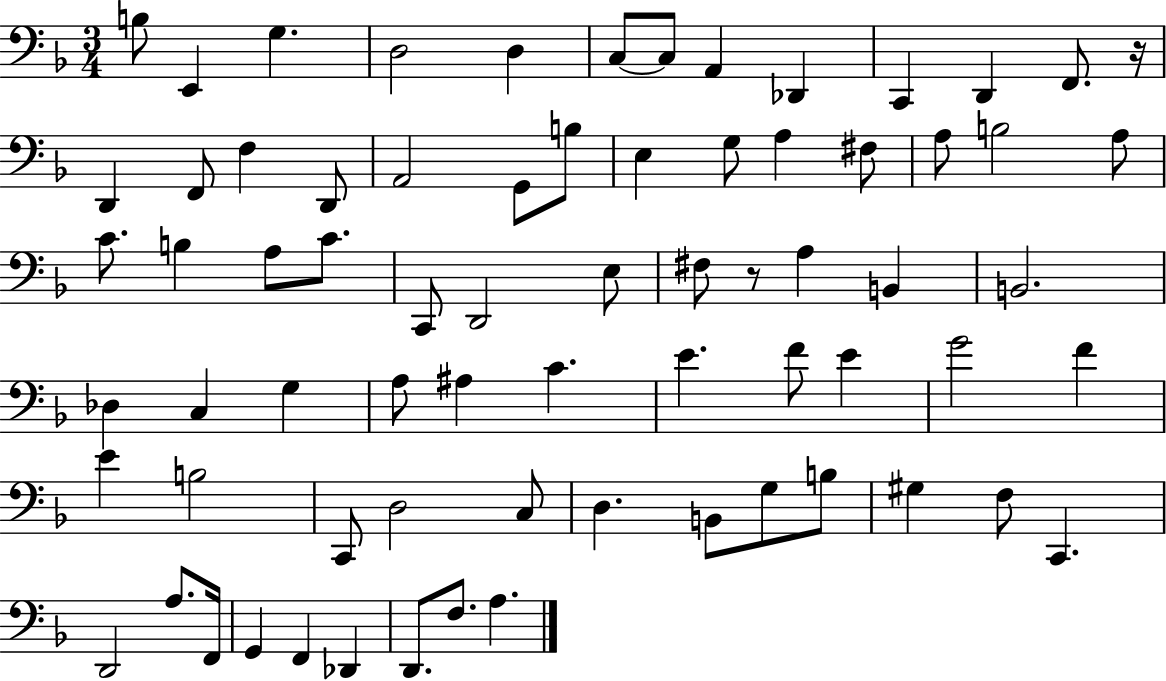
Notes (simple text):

B3/e E2/q G3/q. D3/h D3/q C3/e C3/e A2/q Db2/q C2/q D2/q F2/e. R/s D2/q F2/e F3/q D2/e A2/h G2/e B3/e E3/q G3/e A3/q F#3/e A3/e B3/h A3/e C4/e. B3/q A3/e C4/e. C2/e D2/h E3/e F#3/e R/e A3/q B2/q B2/h. Db3/q C3/q G3/q A3/e A#3/q C4/q. E4/q. F4/e E4/q G4/h F4/q E4/q B3/h C2/e D3/h C3/e D3/q. B2/e G3/e B3/e G#3/q F3/e C2/q. D2/h A3/e. F2/s G2/q F2/q Db2/q D2/e. F3/e. A3/q.